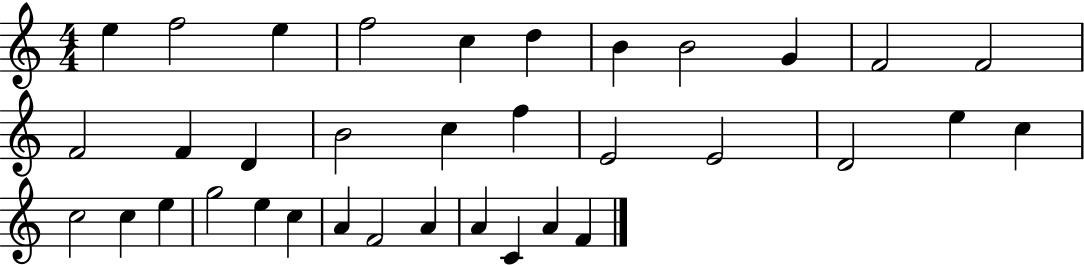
{
  \clef treble
  \numericTimeSignature
  \time 4/4
  \key c \major
  e''4 f''2 e''4 | f''2 c''4 d''4 | b'4 b'2 g'4 | f'2 f'2 | \break f'2 f'4 d'4 | b'2 c''4 f''4 | e'2 e'2 | d'2 e''4 c''4 | \break c''2 c''4 e''4 | g''2 e''4 c''4 | a'4 f'2 a'4 | a'4 c'4 a'4 f'4 | \break \bar "|."
}